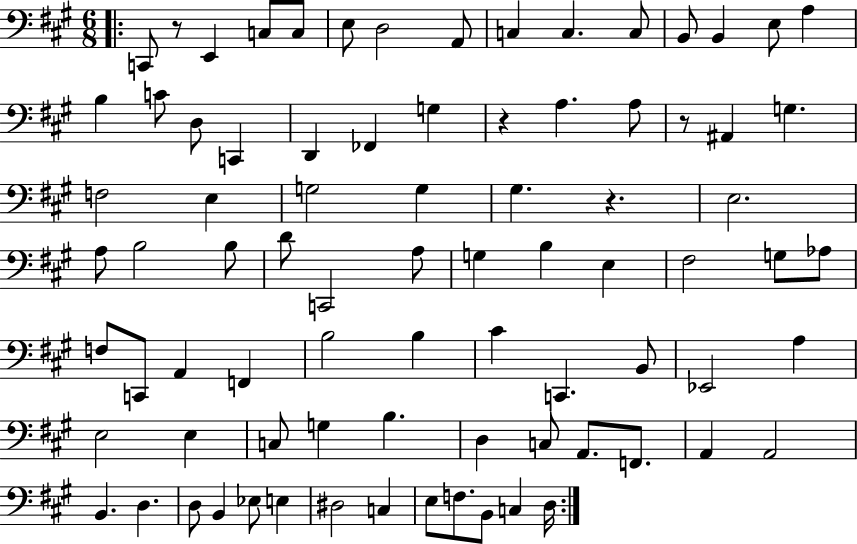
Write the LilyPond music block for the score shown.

{
  \clef bass
  \numericTimeSignature
  \time 6/8
  \key a \major
  \repeat volta 2 { \bar ".|:" c,8 r8 e,4 c8 c8 | e8 d2 a,8 | c4 c4. c8 | b,8 b,4 e8 a4 | \break b4 c'8 d8 c,4 | d,4 fes,4 g4 | r4 a4. a8 | r8 ais,4 g4. | \break f2 e4 | g2 g4 | gis4. r4. | e2. | \break a8 b2 b8 | d'8 c,2 a8 | g4 b4 e4 | fis2 g8 aes8 | \break f8 c,8 a,4 f,4 | b2 b4 | cis'4 c,4. b,8 | ees,2 a4 | \break e2 e4 | c8 g4 b4. | d4 c8 a,8. f,8. | a,4 a,2 | \break b,4. d4. | d8 b,4 ees8 e4 | dis2 c4 | e8 f8. b,8 c4 d16 | \break }
}